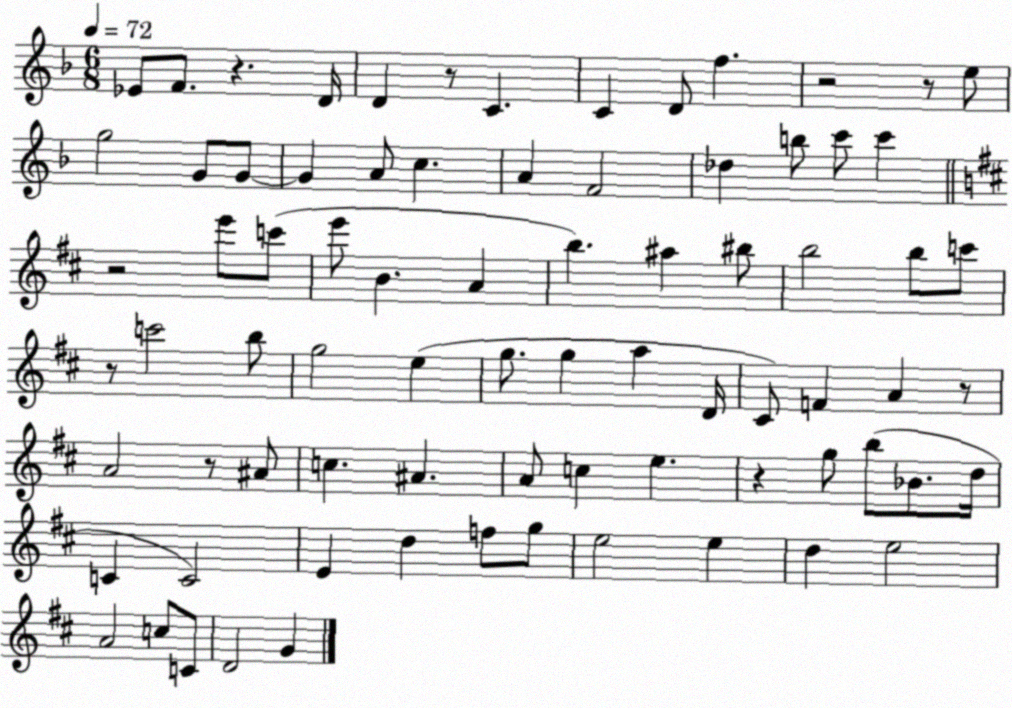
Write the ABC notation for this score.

X:1
T:
M:6/8
L:1/8
Q:1/4=72
K:F
_E F3/2 z3 D/2 | D2 z C3 | C2 D f3 | z4 z e |
g4 G G- | G2 A c3 | A2 F4 | _d2 =b c' c'2 ||
K:D
z4 e' (=c' | e' B3 A2 | b3) ^a2 ^b | b4 b =c' |
z =c'4 b | g4 (e2 | g3/2 g2 a2 D/2 | C) =F2 A2 z |
A4 z ^A | =c3 ^A3 | A =c2 e3 | z2 g (b _B3/2 d/2 |
=C2 =C4) | E2 d2 =f g | e4 e2 | d2 e4 |
A4 =c =C | D4 G2 |]